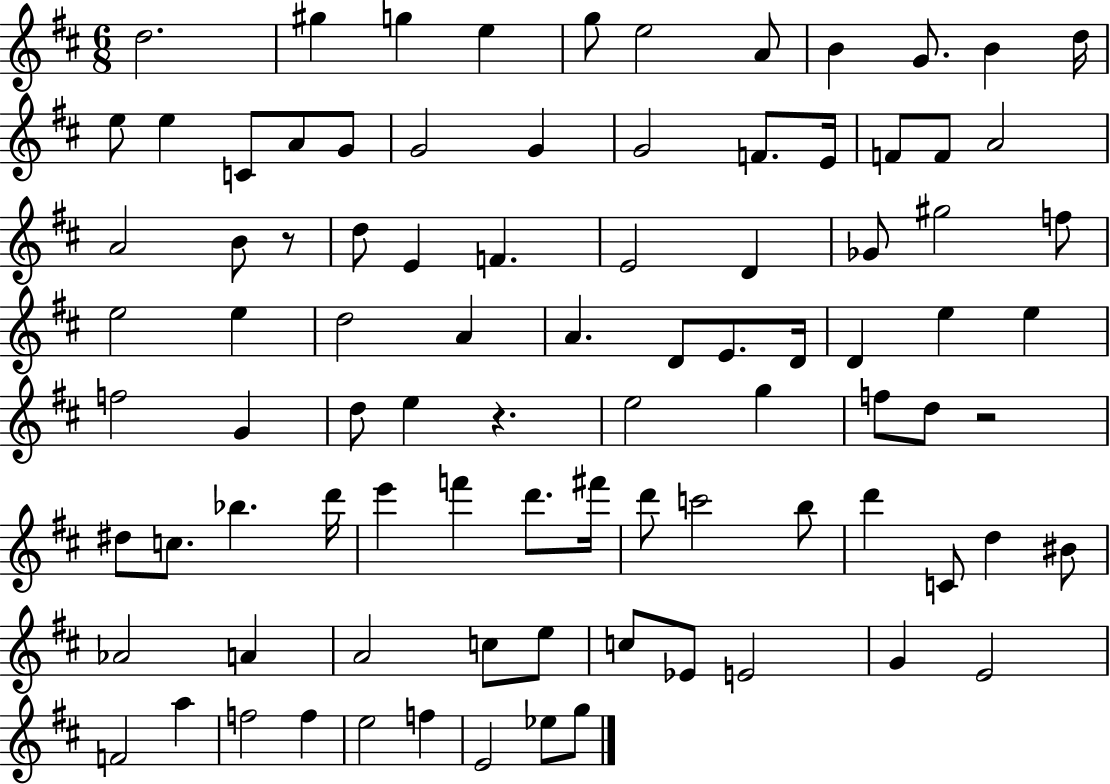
X:1
T:
M:6/8
L:1/8
K:D
d6 | ^g2 =g2 e2 | g e4 A | B2 G3/2 B2 d/2 |
e e2 =C A G | G4 G2 | G4 =F3/2 E/2 | =F =F A4 |
A4 B z | d E2 =F3 | E4 D2 | _G ^g4 =f |
e4 e2 | d4 A2 | A3 D E3/2 D/2 | D2 e2 e2 |
=f4 G2 | d e2 z3 | e4 g2 | =f d z4 |
^d =c3/2 _b3 =d'/2 | e'2 =f'2 d'3/2 ^f'/2 | d' =c'4 b | d'2 =C d2 ^B |
_A4 =A2 | A4 =c e | =c _E =E4 | G2 E4 |
=F4 a2 | =f4 =f2 | e4 =f2 | E4 _e g |]